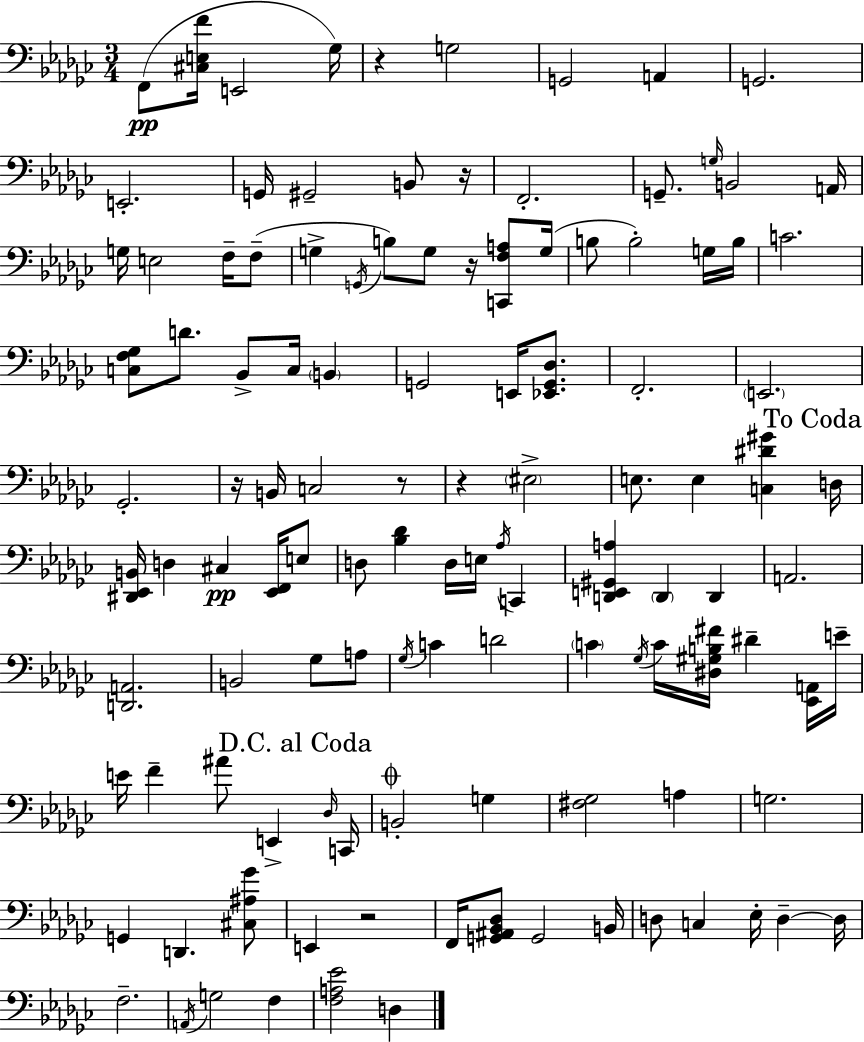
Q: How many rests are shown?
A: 7